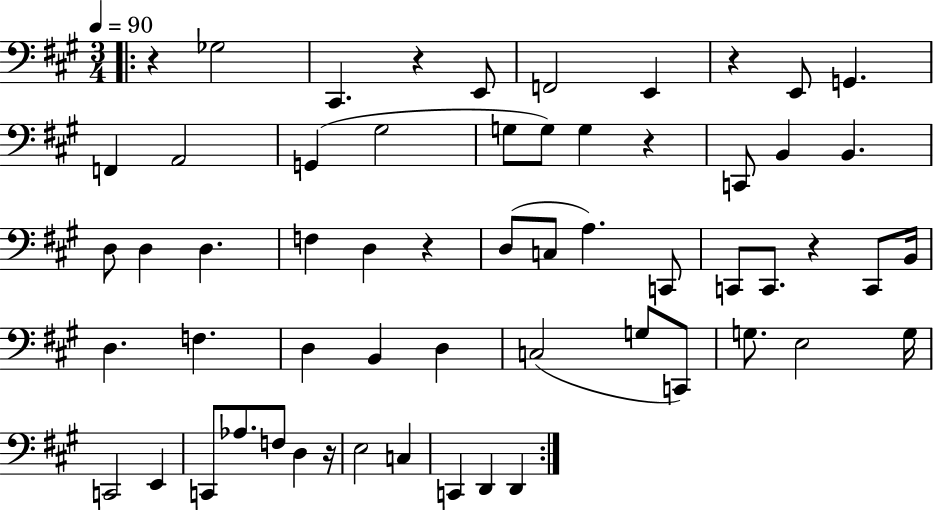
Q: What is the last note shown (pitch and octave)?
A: D2